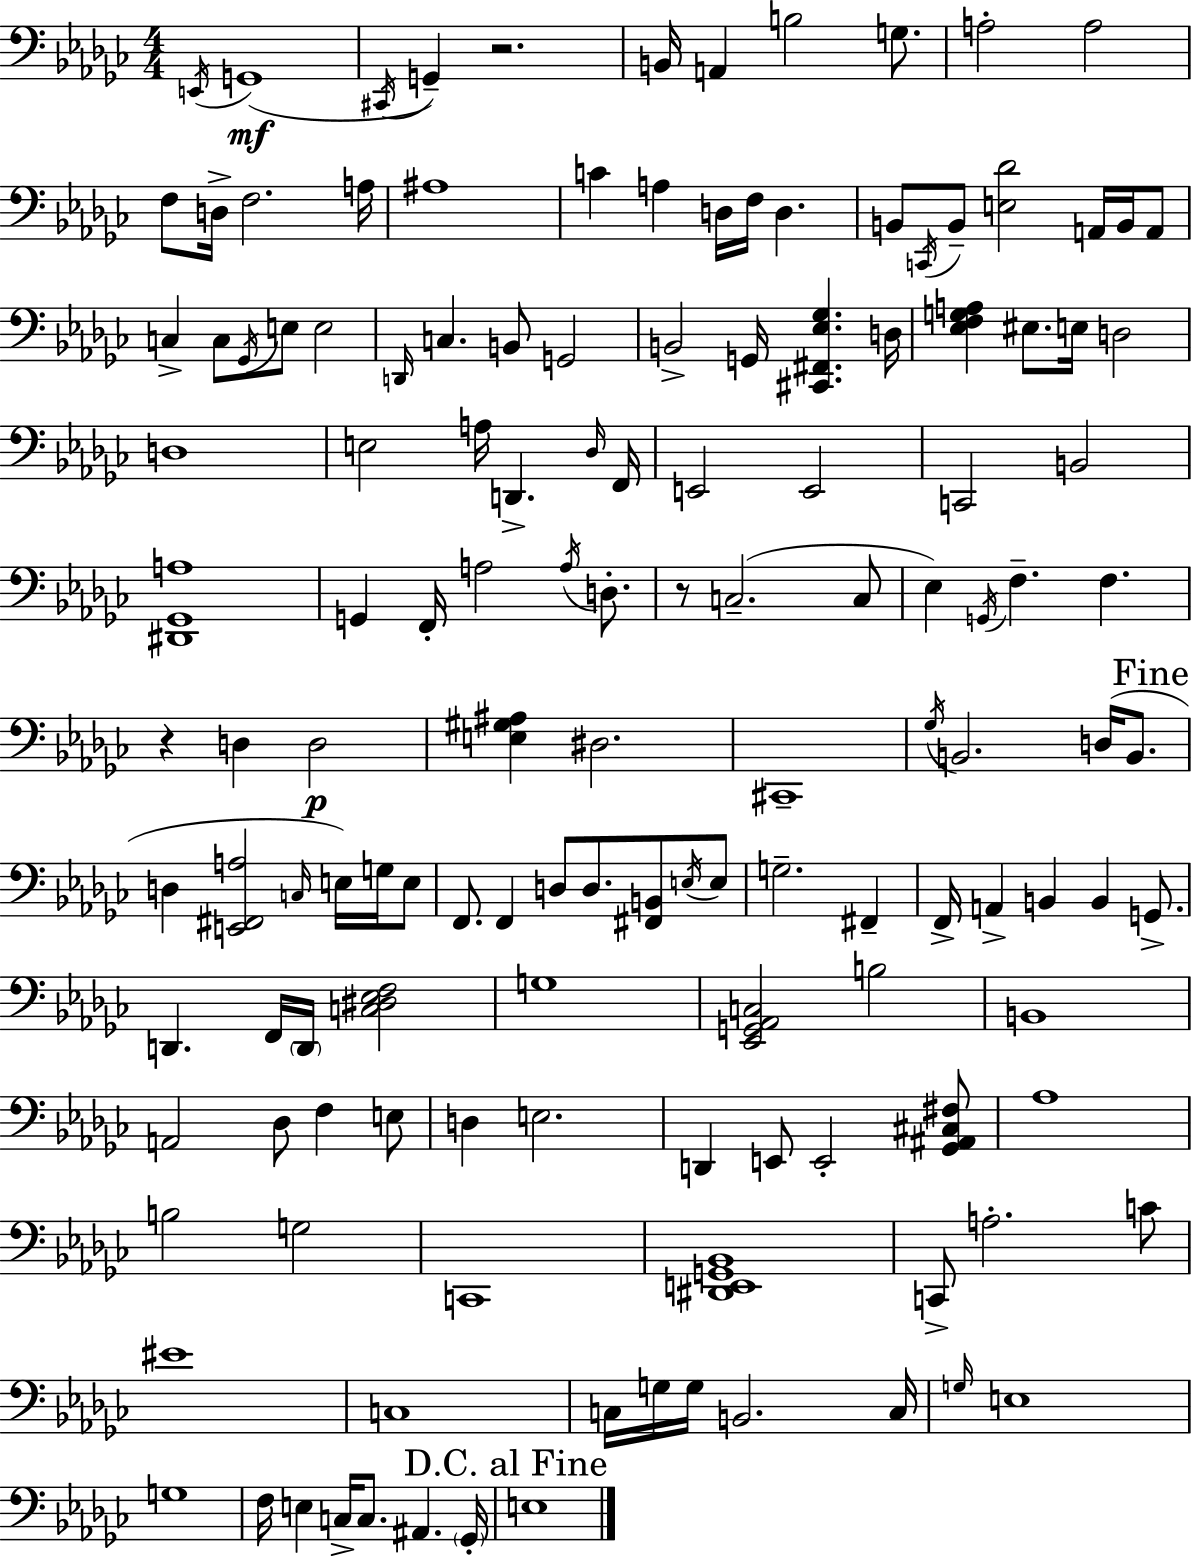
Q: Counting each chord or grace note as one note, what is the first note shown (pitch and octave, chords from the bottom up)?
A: E2